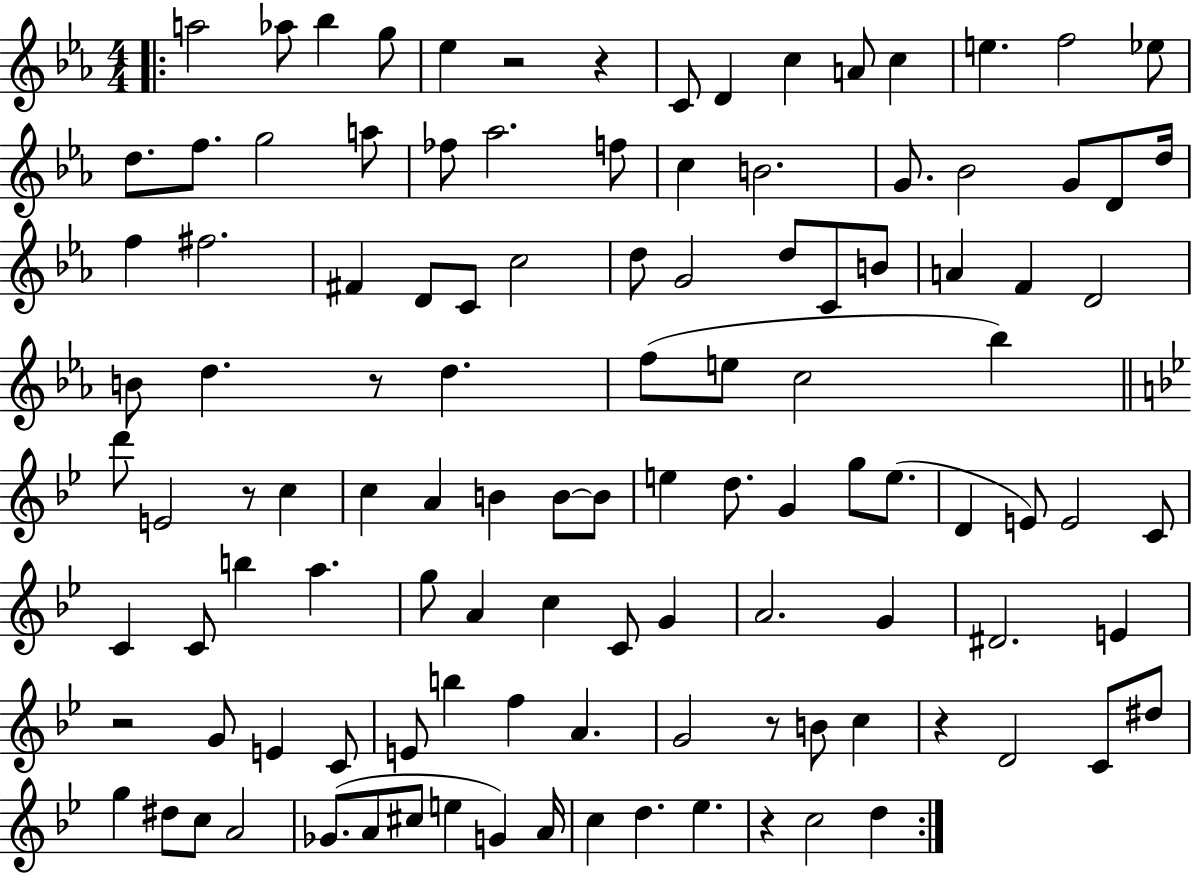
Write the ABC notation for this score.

X:1
T:
M:4/4
L:1/8
K:Eb
|: =a4 _a b2 g | e2 z4 z2 | C D2 c2 =A c2 | =e3 f4 _e |
d3/2 f3/2 g4 =a | _f a6 =f | c2 =B6 | G3/2 B4 G D d/2 |
f2 ^f6 | ^F2 D C c4 | d G4 d C =B | =A2 F2 D4 |
=B d3 z d3 | (f =e c4 b2) ||
K:Gm
d' =E4 z c2 | c2 A2 =B2 =B- =B | =e2 d3/2 G2 g (=e3/2 | D2 =E) =E4 C |
C2 C =b2 a3 | g A2 c2 C G2 | A6 G2 | ^D6 =E2 |
z4 G =E2 C | =E =b2 f2 A3 | G4 z =B c2 | z2 D4 C ^d |
g2 ^d c A4 | (_G3/2 A ^c =e2 =G2) A/2 | c2 d3 e3 | z2 c4 d2 :|